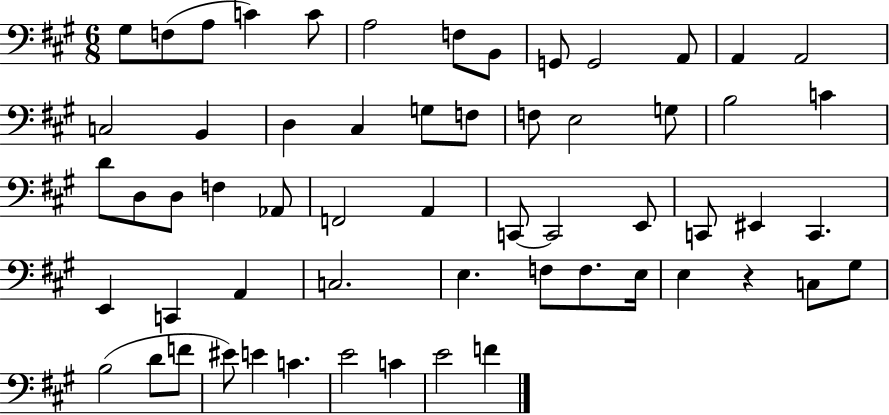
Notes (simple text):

G#3/e F3/e A3/e C4/q C4/e A3/h F3/e B2/e G2/e G2/h A2/e A2/q A2/h C3/h B2/q D3/q C#3/q G3/e F3/e F3/e E3/h G3/e B3/h C4/q D4/e D3/e D3/e F3/q Ab2/e F2/h A2/q C2/e C2/h E2/e C2/e E#2/q C2/q. E2/q C2/q A2/q C3/h. E3/q. F3/e F3/e. E3/s E3/q R/q C3/e G#3/e B3/h D4/e F4/e E#4/e E4/q C4/q. E4/h C4/q E4/h F4/q